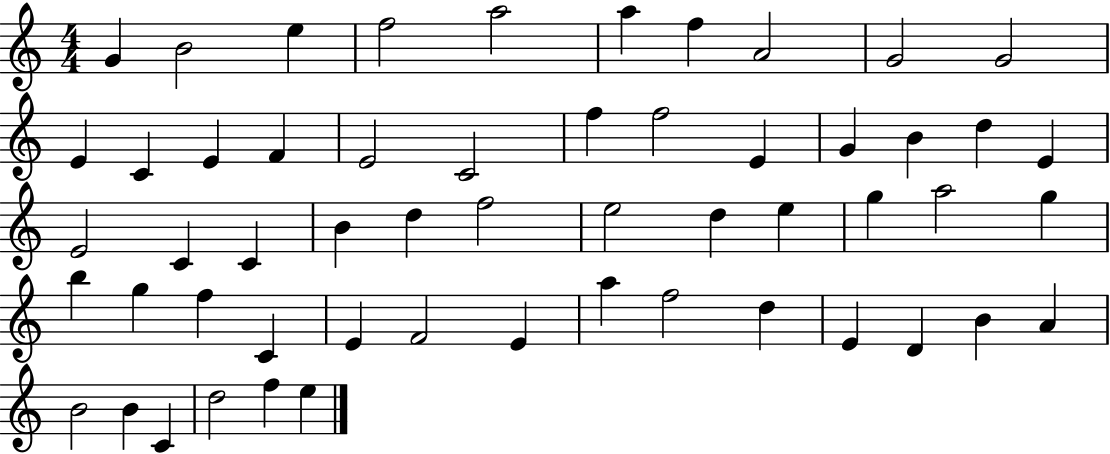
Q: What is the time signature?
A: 4/4